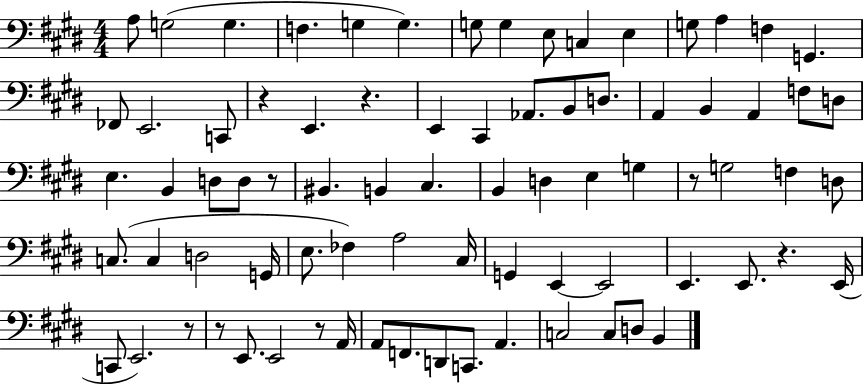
{
  \clef bass
  \numericTimeSignature
  \time 4/4
  \key e \major
  a8 g2( g4. | f4. g4 g4.) | g8 g4 e8 c4 e4 | g8 a4 f4 g,4. | \break fes,8 e,2. c,8 | r4 e,4. r4. | e,4 cis,4 aes,8. b,8 d8. | a,4 b,4 a,4 f8 d8 | \break e4. b,4 d8 d8 r8 | bis,4. b,4 cis4. | b,4 d4 e4 g4 | r8 g2 f4 d8 | \break c8.( c4 d2 g,16 | e8. fes4) a2 cis16 | g,4 e,4~ e,2 | e,4. e,8. r4. e,16( | \break c,8 e,2.) r8 | r8 e,8. e,2 r8 a,16 | a,8 f,8. d,8 c,8. a,4. | c2 c8 d8 b,4 | \break \bar "|."
}